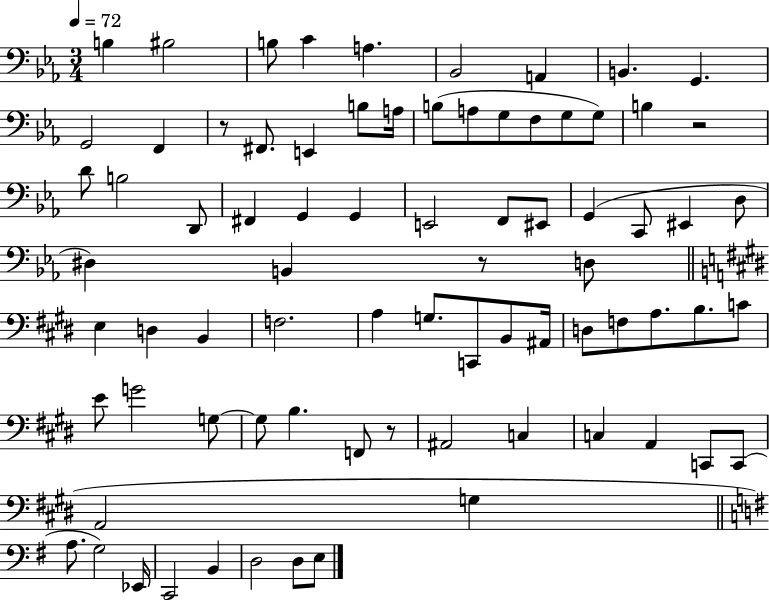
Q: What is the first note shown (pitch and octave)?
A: B3